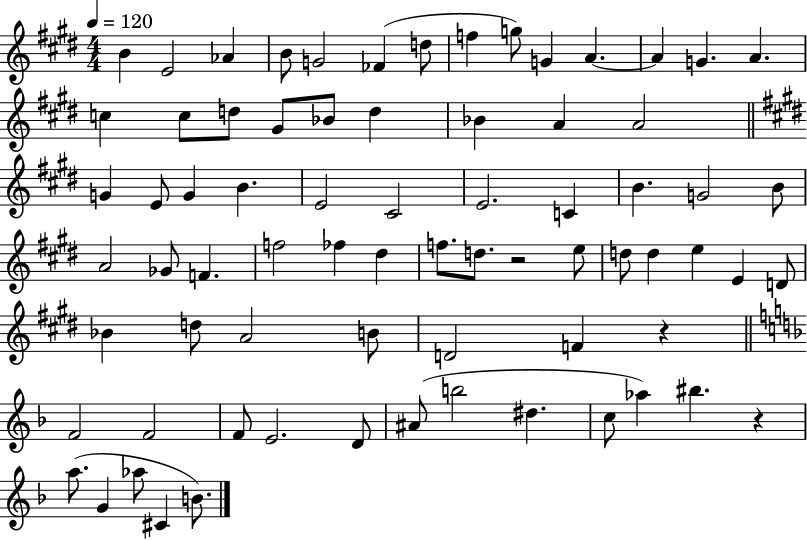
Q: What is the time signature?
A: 4/4